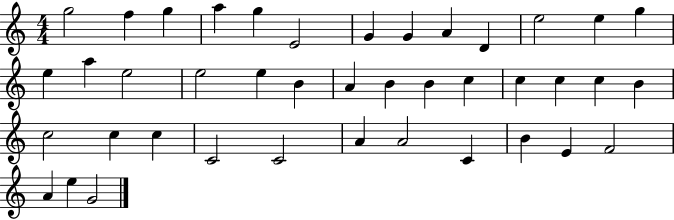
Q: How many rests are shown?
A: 0